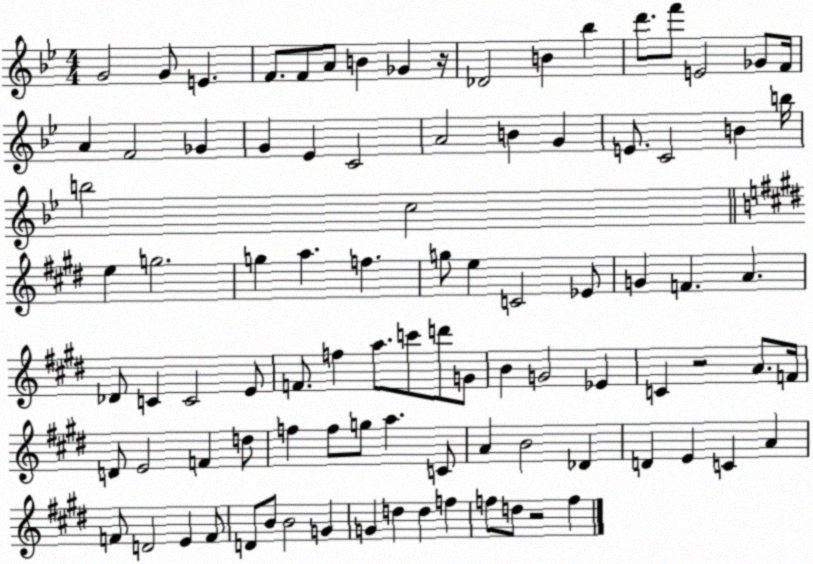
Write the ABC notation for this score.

X:1
T:
M:4/4
L:1/8
K:Bb
G4 G =E3 | F3/2 F A =B2 _G2 z/2 | _D4 =B2 _b2 | d'3/2 f' =E4 _G F/2 |
A2 F4 _G2 | G2 E2 C4 | A4 =B2 G2 | =E3/2 C4 =B2 =b/2 |
=b4 c4 ||
K:E
e2 =g6 | =g2 a3 =f3 | =g e2 =C4 _E | =G2 =F3 A3 |
_D =C2 =C4 E | =F3/2 =f2 a3/2 =c' =d' =G | B2 =G4 _E2 | =C2 z4 A3/2 =F/2 |
=D E4 =F2 =d | =f2 =f =g a3 =C | A2 B4 _D2 | =D2 E2 =C2 A2 |
=F =D4 E2 =F | =D B B4 =G2 | =G2 =d2 =d2 =f2 | =f =d z4 =f2 |]